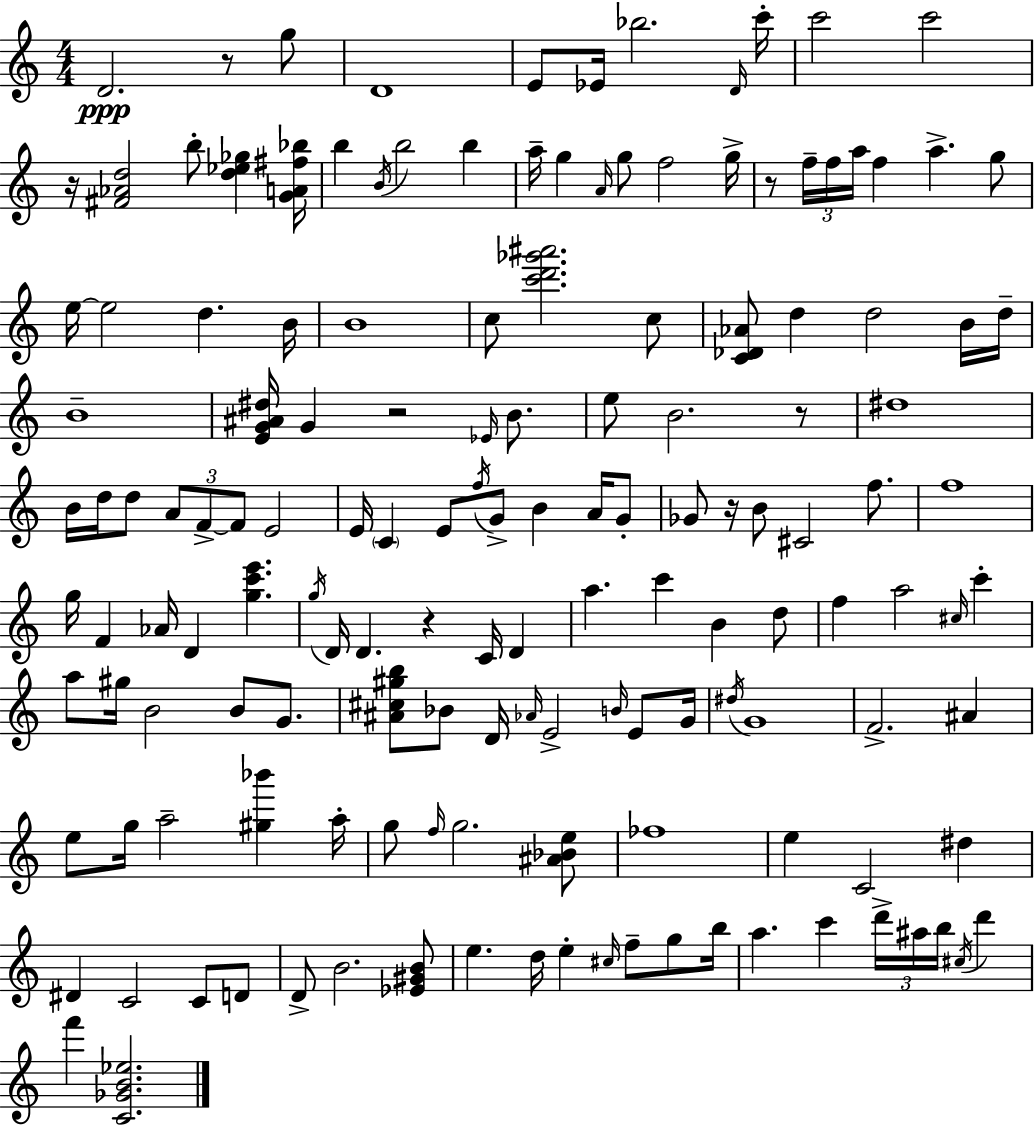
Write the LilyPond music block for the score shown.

{
  \clef treble
  \numericTimeSignature
  \time 4/4
  \key a \minor
  d'2.\ppp r8 g''8 | d'1 | e'8 ees'16 bes''2. \grace { d'16 } c'''16-. | c'''2 c'''2 | \break r16 <fis' aes' d''>2 b''8-. <d'' ees'' ges''>4 <g' a' fis'' bes''>16 | b''4 \acciaccatura { b'16 } b''2 b''4 | a''16-- g''4 \grace { a'16 } g''8 f''2 g''16-> | r8 \tuplet 3/2 { f''16-- f''16 a''16 } f''4 a''4.-> g''8 | \break e''16~ e''2 d''4. b'16 | b'1 | c''8 <c''' d''' ges''' ais'''>2. c''8 | <c' des' aes'>8 d''4 d''2 b'16 d''16-- | \break b'1-- | <e' g' ais' dis''>16 g'4 r2 \grace { ees'16 } b'8. | e''8 b'2. r8 | dis''1 | \break b'16 d''16 d''8 \tuplet 3/2 { a'8 f'8->~ f'8 } e'2 | e'16 \parenthesize c'4 e'8 \acciaccatura { f''16 } g'8-> b'4 a'16 g'8-. | ges'8 r16 b'8 cis'2 f''8. | f''1 | \break g''16 f'4 aes'16 d'4 <g'' c''' e'''>4. | \acciaccatura { g''16 } d'16 d'4. r4 c'16 d'4 | a''4. c'''4 b'4 d''8 | f''4 a''2 \grace { cis''16 } c'''4-. | \break a''8 gis''16 b'2 b'8 g'8. | <ais' cis'' gis'' b''>8 bes'8 d'16 \grace { aes'16 } e'2-> \grace { b'16 } e'8 g'16 | \acciaccatura { dis''16 } g'1 | f'2.-> ais'4 | \break e''8 g''16 a''2-- <gis'' bes'''>4 a''16-. | g''8 \grace { f''16 } g''2. <ais' bes' e''>8 | fes''1 | e''4 c'2 dis''4 | \break dis'4 c'2 c'8 d'8 | d'8-> b'2. <ees' gis' b'>8 | e''4. d''16 e''4-. \grace { cis''16 } f''8-- g''8 b''16 | a''4. c'''4 \tuplet 3/2 { d'''16-> ais''16 b''16 } \acciaccatura { cis''16 } d'''4 | \break f'''4 <c' ges' b' ees''>2. | \bar "|."
}